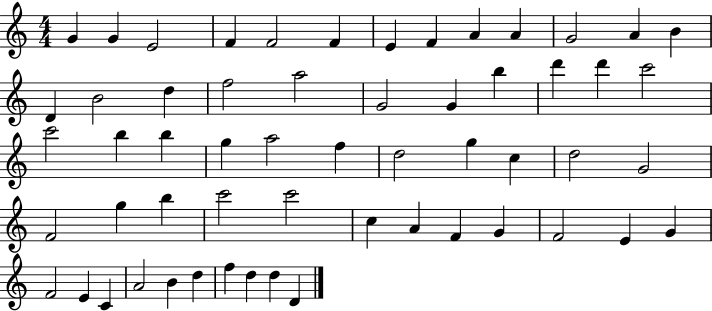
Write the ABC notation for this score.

X:1
T:
M:4/4
L:1/8
K:C
G2 G2 E4 | F2 F4 F2 | E2 F2 A2 A2 | G4 A2 B2 |
D2 B4 d2 | f4 a4 | G4 G2 b2 | d'2 d'2 c'4 |
c'4 b2 b2 | g2 a4 f2 | d4 g2 c2 | d4 G4 |
F4 g2 b2 | c'4 c'4 | c2 A2 F2 G2 | F4 E2 G2 |
F4 E2 C2 | A4 B2 d2 | f2 d2 d2 D2 |]